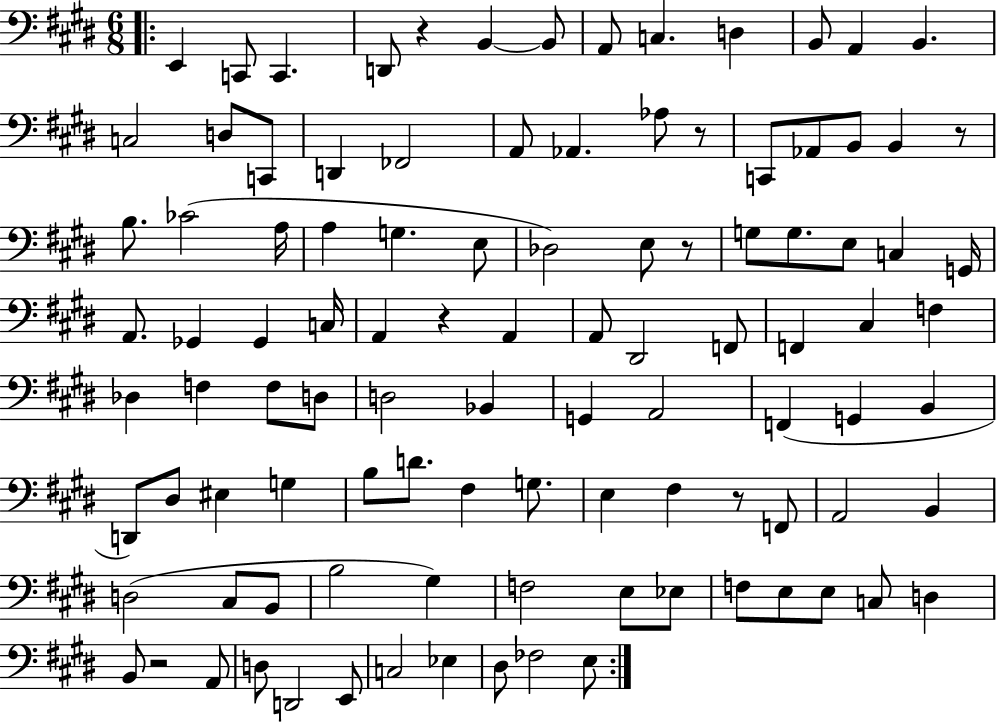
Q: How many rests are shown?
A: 7